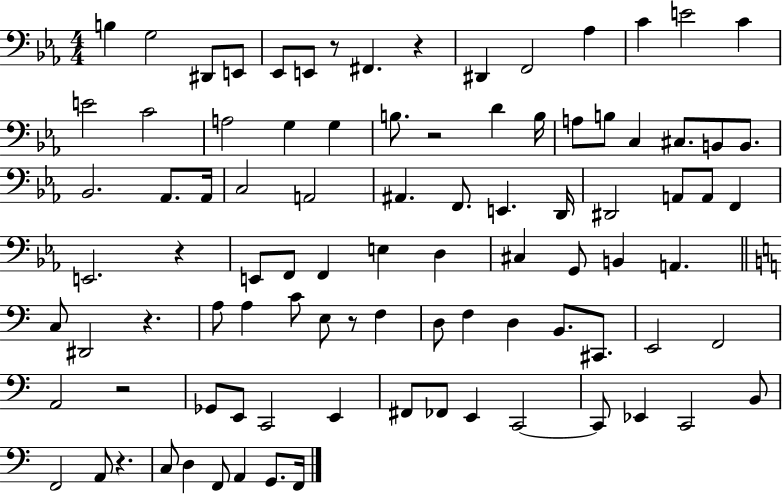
{
  \clef bass
  \numericTimeSignature
  \time 4/4
  \key ees \major
  b4 g2 dis,8 e,8 | ees,8 e,8 r8 fis,4. r4 | dis,4 f,2 aes4 | c'4 e'2 c'4 | \break e'2 c'2 | a2 g4 g4 | b8. r2 d'4 b16 | a8 b8 c4 cis8. b,8 b,8. | \break bes,2. aes,8. aes,16 | c2 a,2 | ais,4. f,8. e,4. d,16 | dis,2 a,8 a,8 f,4 | \break e,2. r4 | e,8 f,8 f,4 e4 d4 | cis4 g,8 b,4 a,4. | \bar "||" \break \key c \major c8 dis,2 r4. | a8 a4 c'8 e8 r8 f4 | d8 f4 d4 b,8. cis,8. | e,2 f,2 | \break a,2 r2 | ges,8 e,8 c,2 e,4 | fis,8 fes,8 e,4 c,2~ | c,8 ees,4 c,2 b,8 | \break f,2 a,8 r4. | c8 d4 f,8 a,4 g,8. f,16 | \bar "|."
}